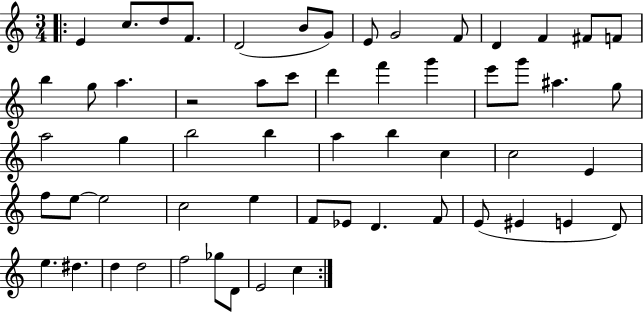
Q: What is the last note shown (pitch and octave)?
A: C5